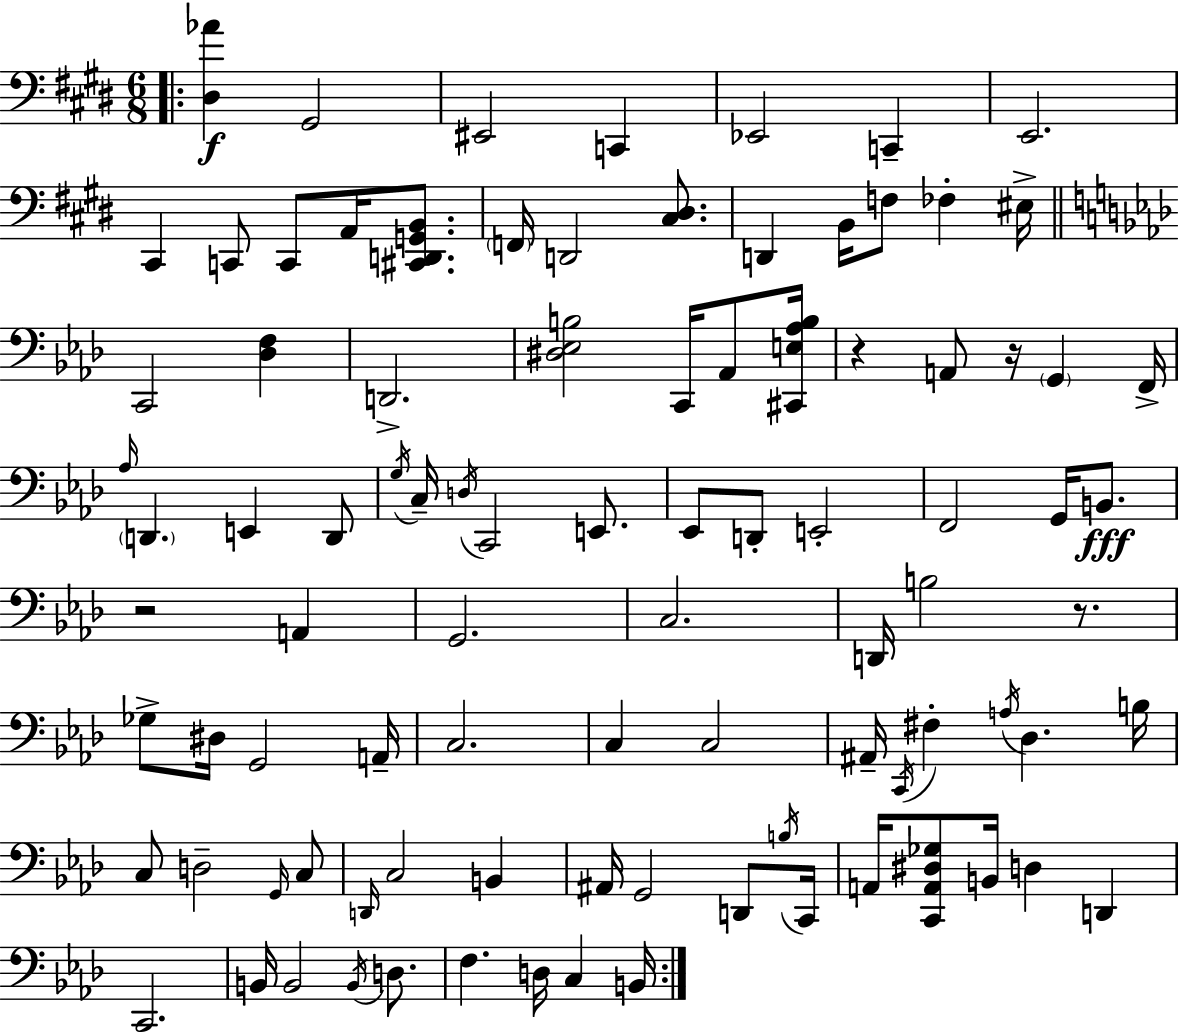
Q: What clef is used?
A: bass